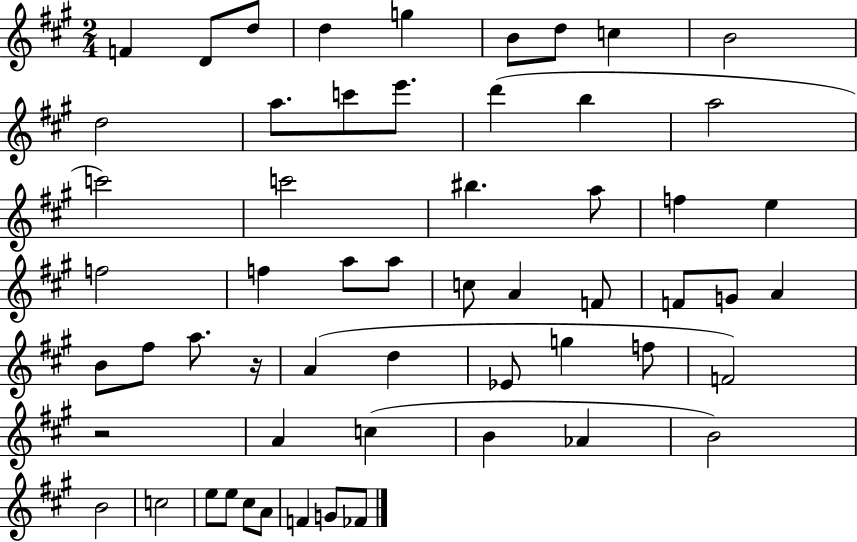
F4/q D4/e D5/e D5/q G5/q B4/e D5/e C5/q B4/h D5/h A5/e. C6/e E6/e. D6/q B5/q A5/h C6/h C6/h B#5/q. A5/e F5/q E5/q F5/h F5/q A5/e A5/e C5/e A4/q F4/e F4/e G4/e A4/q B4/e F#5/e A5/e. R/s A4/q D5/q Eb4/e G5/q F5/e F4/h R/h A4/q C5/q B4/q Ab4/q B4/h B4/h C5/h E5/e E5/e C#5/e A4/e F4/q G4/e Fb4/e